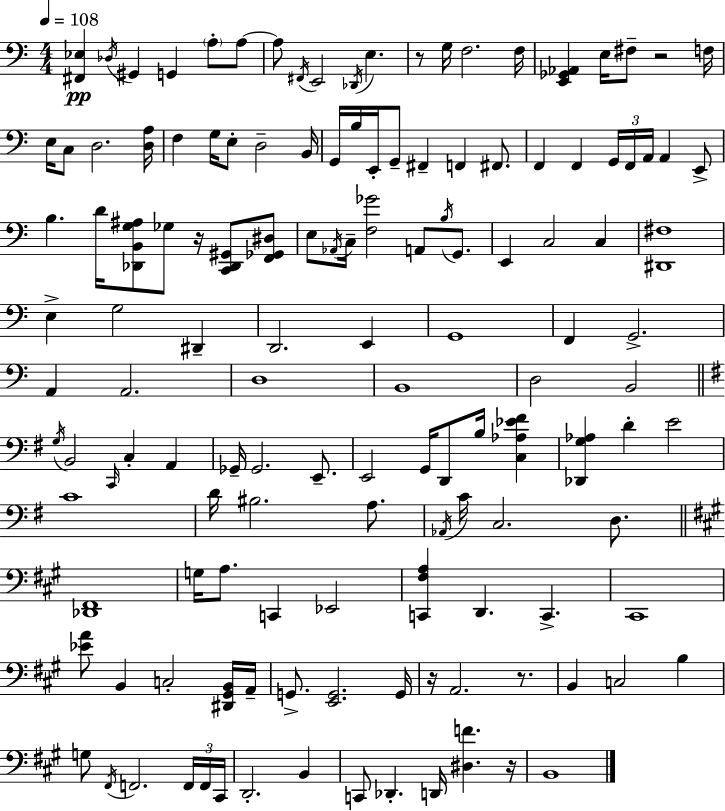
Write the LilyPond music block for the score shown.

{
  \clef bass
  \numericTimeSignature
  \time 4/4
  \key c \major
  \tempo 4 = 108
  <fis, ees>4\pp \acciaccatura { des16 } gis,4 g,4 \parenthesize a8-. a8~ | a8 \acciaccatura { fis,16 } e,2 \acciaccatura { des,16 } e4. | r8 g16 f2. f16 | <e, ges, aes,>4 e16 fis8-- r2 f16 | \break e16 c8 d2. <d a>16 | f4 g16 e8-. d2-- b,16 | g,16 b16 e,16-. g,8-- fis,4-- f,4 fis,8. | f,4 f,4 \tuplet 3/2 { g,16 f,16 a,16 } a,4 e,8-> | \break b4. d'16 <des, b, g ais>8 ges8 r16 <c, des, gis,>8 <f, ges, dis>8 | e8 \acciaccatura { aes,16 } c16-- <f ges'>2 a,8 \acciaccatura { b16 } g,8. | e,4 c2 c4 | <dis, fis>1 | \break e4-> g2 dis,4-- | d,2. e,4 | g,1 | f,4 g,2.-> | \break a,4 a,2. | d1 | b,1 | d2 b,2 | \break \bar "||" \break \key g \major \acciaccatura { g16 } b,2 \grace { c,16 } c4-. a,4 | ges,16-- ges,2. e,8.-- | e,2 g,16 d,8 b16 <c aes ees' fis'>4 | <des, g aes>4 d'4-. e'2 | \break c'1 | d'16 bis2. a8. | \acciaccatura { aes,16 } c'16 c2. d8. | \bar "||" \break \key a \major <des, fis,>1 | g16 a8. c,4 ees,2 | <c, fis a>4 d,4. c,4.-> | cis,1 | \break <ees' a'>8 b,4 c2-. <dis, gis, b,>16 a,16-- | g,8.-> <e, g,>2. g,16 | r16 a,2. r8. | b,4 c2 b4 | \break g8 \acciaccatura { fis,16 } f,2. \tuplet 3/2 { f,16 f,16 cis,16 } | d,2.-. b,4 | c,8 des,4.-. d,16 <dis f'>4. r16 | b,1 | \break \bar "|."
}